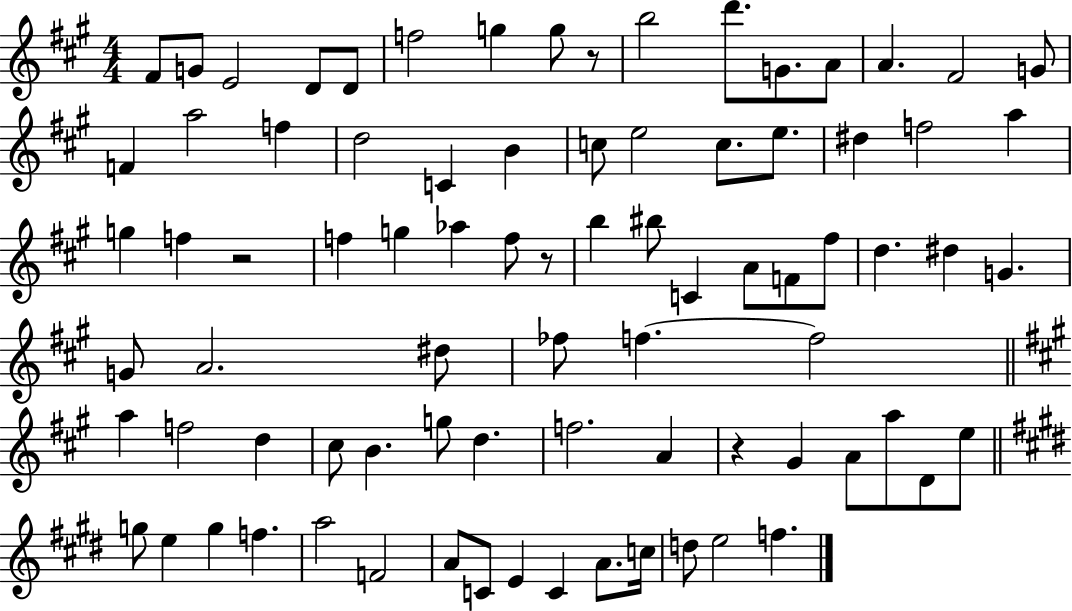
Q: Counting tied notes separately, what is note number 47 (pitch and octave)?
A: Fb5